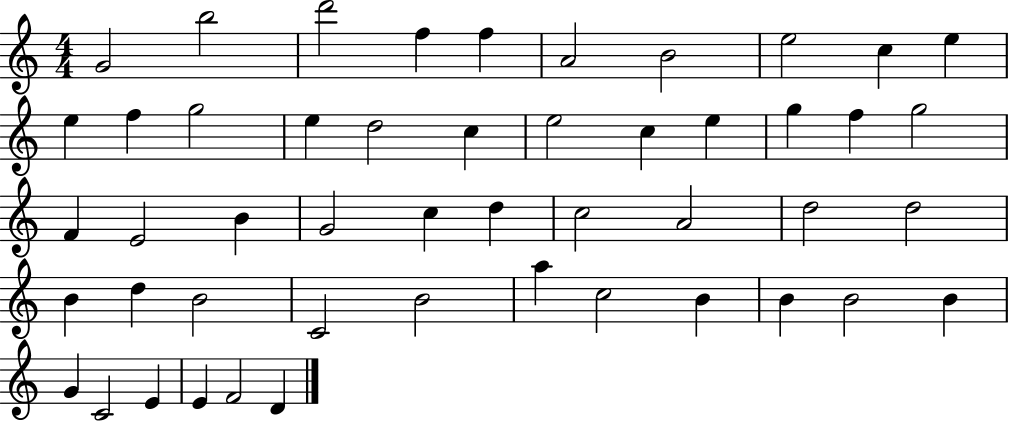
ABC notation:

X:1
T:
M:4/4
L:1/8
K:C
G4 b4 | d'4 f2 f2 | A4 B4 | e4 c2 e2 |
e2 f2 g4 | e2 d4 c2 | e4 c2 e2 | g2 f2 g4 |
F2 E4 B2 | G4 c2 d2 | c4 A4 | d4 d4 |
B2 d2 B4 | C4 B4 | a2 c4 B2 | B2 B4 B2 |
G2 C4 E2 | E2 F4 D2 |]